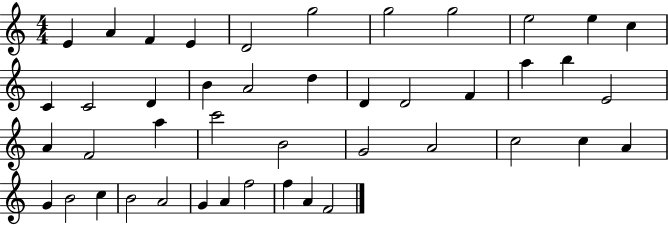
{
  \clef treble
  \numericTimeSignature
  \time 4/4
  \key c \major
  e'4 a'4 f'4 e'4 | d'2 g''2 | g''2 g''2 | e''2 e''4 c''4 | \break c'4 c'2 d'4 | b'4 a'2 d''4 | d'4 d'2 f'4 | a''4 b''4 e'2 | \break a'4 f'2 a''4 | c'''2 b'2 | g'2 a'2 | c''2 c''4 a'4 | \break g'4 b'2 c''4 | b'2 a'2 | g'4 a'4 f''2 | f''4 a'4 f'2 | \break \bar "|."
}